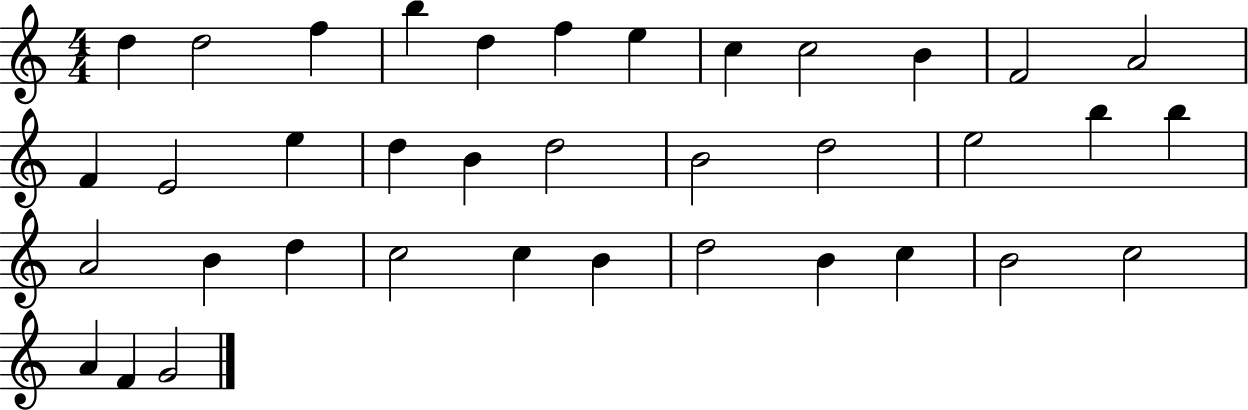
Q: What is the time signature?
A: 4/4